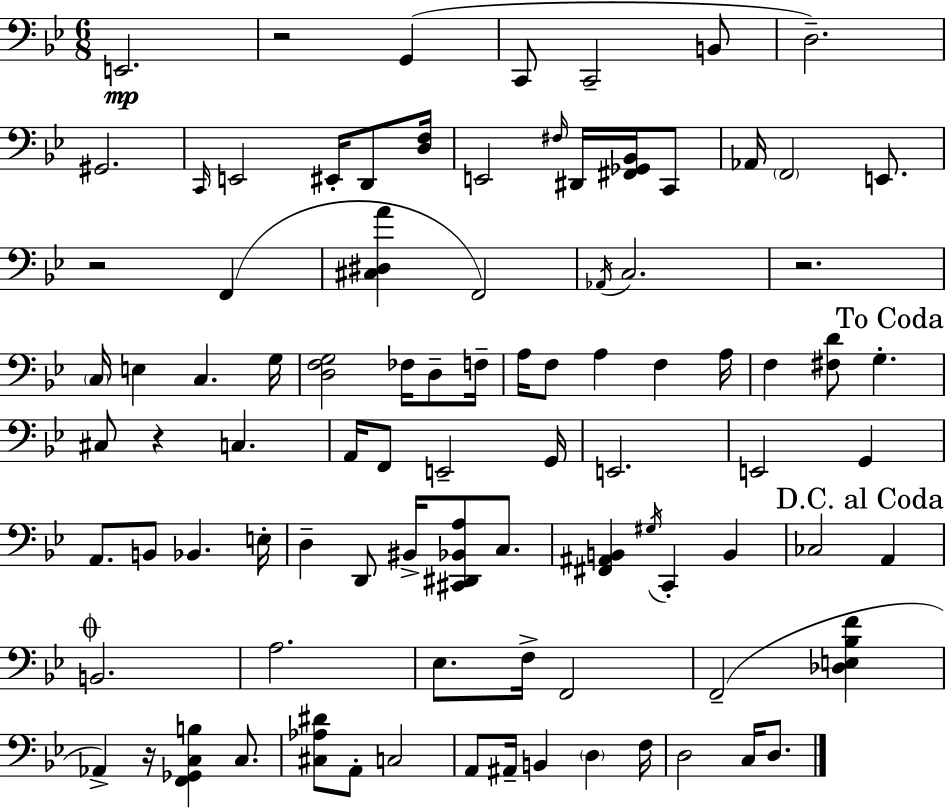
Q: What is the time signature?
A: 6/8